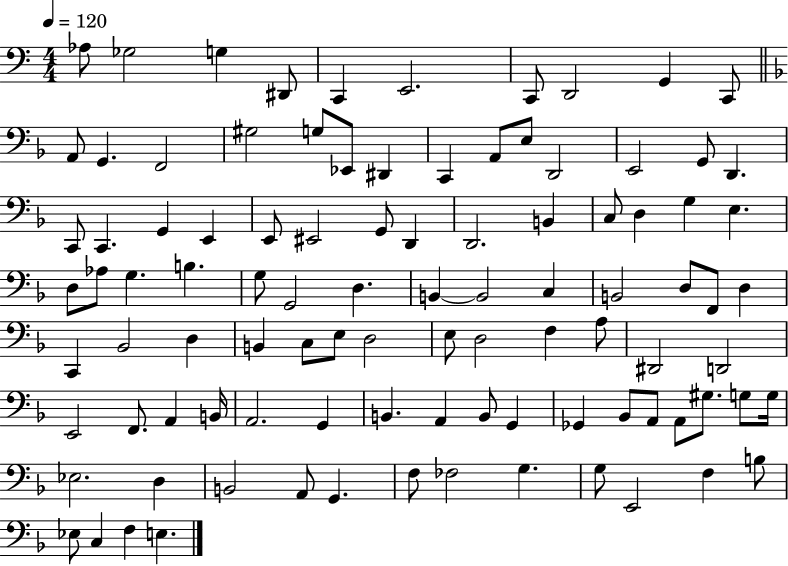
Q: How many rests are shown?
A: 0